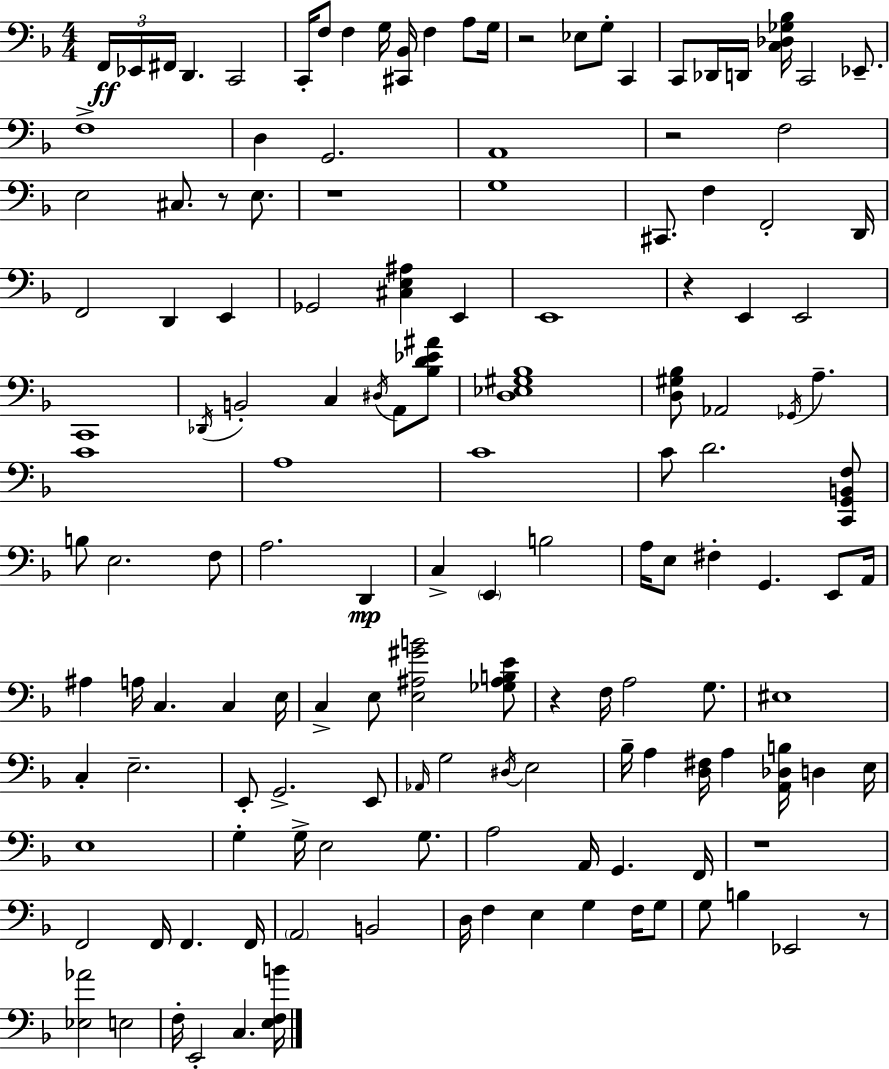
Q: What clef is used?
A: bass